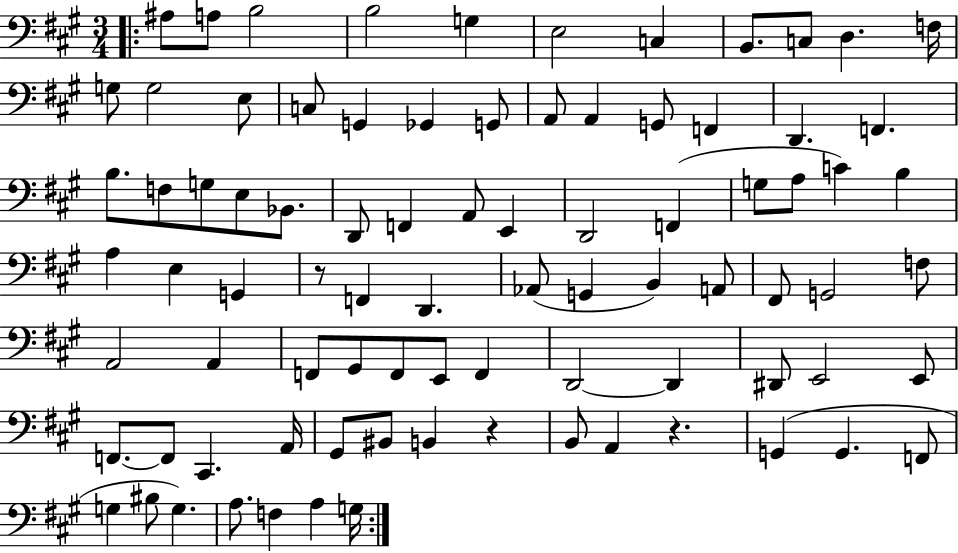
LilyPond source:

{
  \clef bass
  \numericTimeSignature
  \time 3/4
  \key a \major
  \repeat volta 2 { \bar ".|:" ais8 a8 b2 | b2 g4 | e2 c4 | b,8. c8 d4. f16 | \break g8 g2 e8 | c8 g,4 ges,4 g,8 | a,8 a,4 g,8 f,4 | d,4. f,4. | \break b8. f8 g8 e8 bes,8. | d,8 f,4 a,8 e,4 | d,2 f,4( | g8 a8 c'4) b4 | \break a4 e4 g,4 | r8 f,4 d,4. | aes,8( g,4 b,4) a,8 | fis,8 g,2 f8 | \break a,2 a,4 | f,8 gis,8 f,8 e,8 f,4 | d,2~ d,4 | dis,8 e,2 e,8 | \break f,8.~ f,8 cis,4. a,16 | gis,8 bis,8 b,4 r4 | b,8 a,4 r4. | g,4( g,4. f,8 | \break g4 bis8 g4.) | a8. f4 a4 g16 | }
}